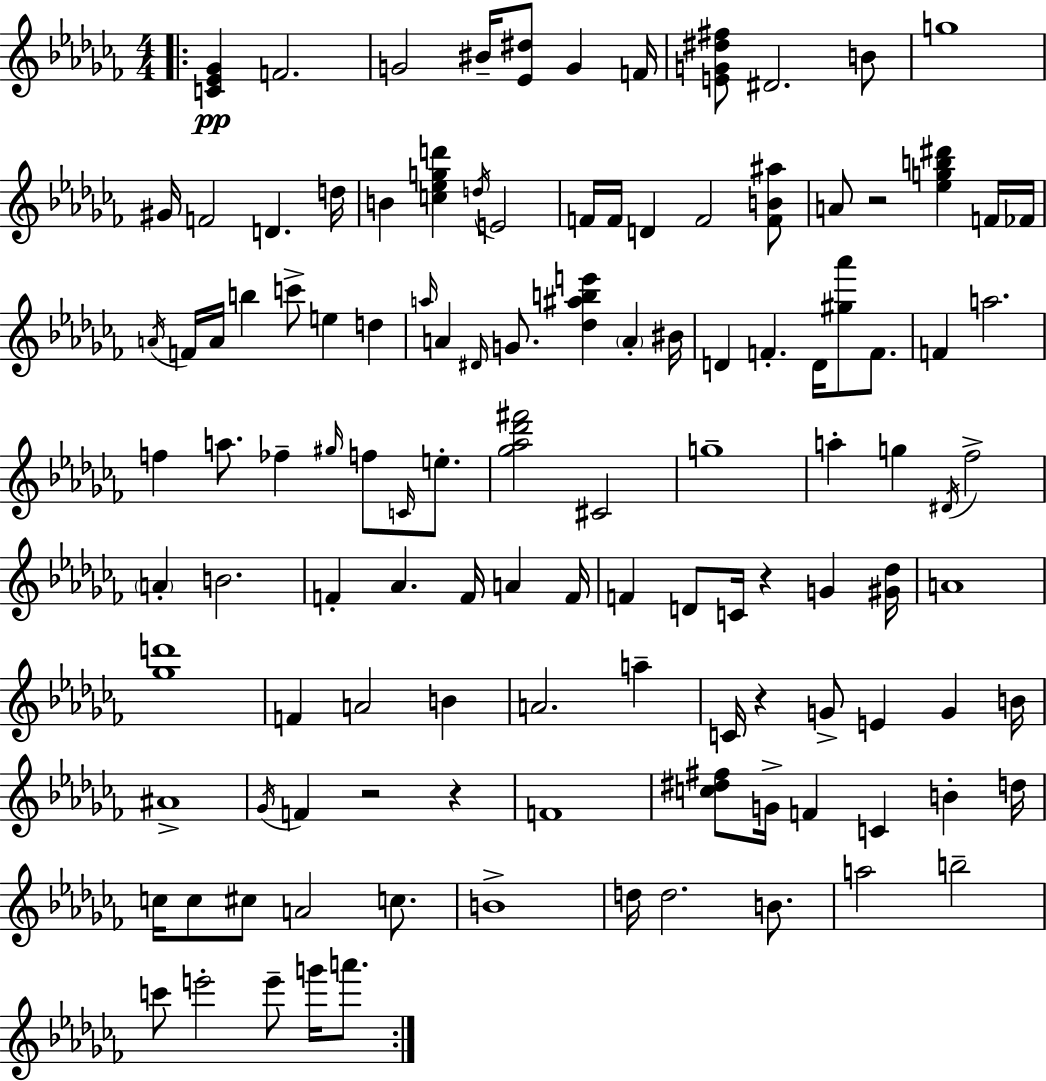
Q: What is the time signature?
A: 4/4